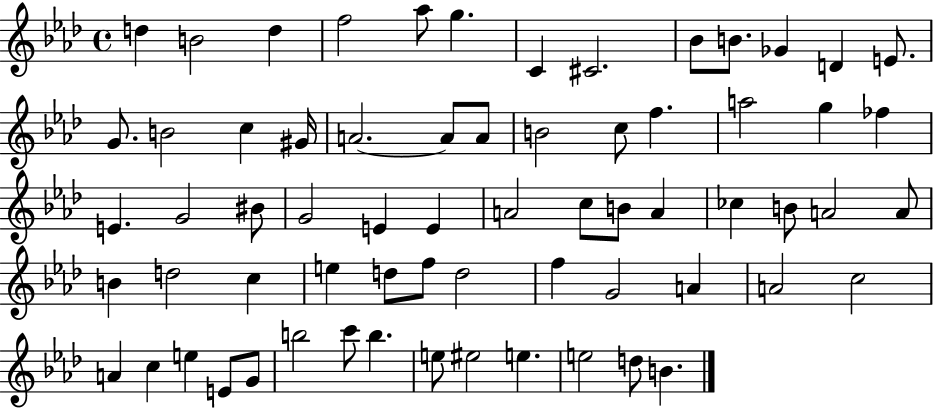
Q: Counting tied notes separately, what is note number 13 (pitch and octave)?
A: E4